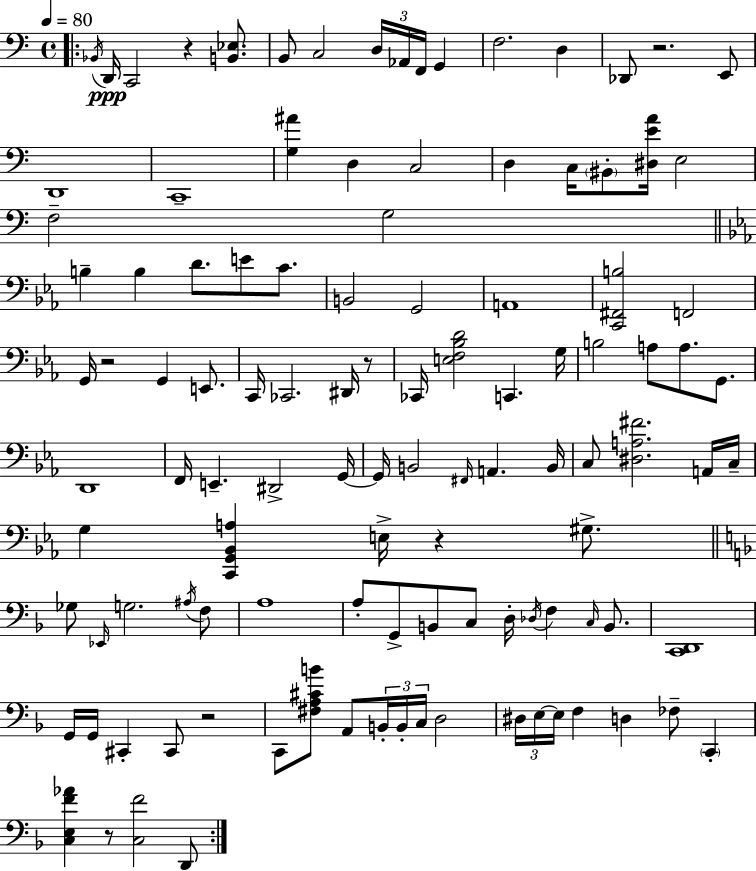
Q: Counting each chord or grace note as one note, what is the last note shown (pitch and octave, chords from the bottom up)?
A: D2